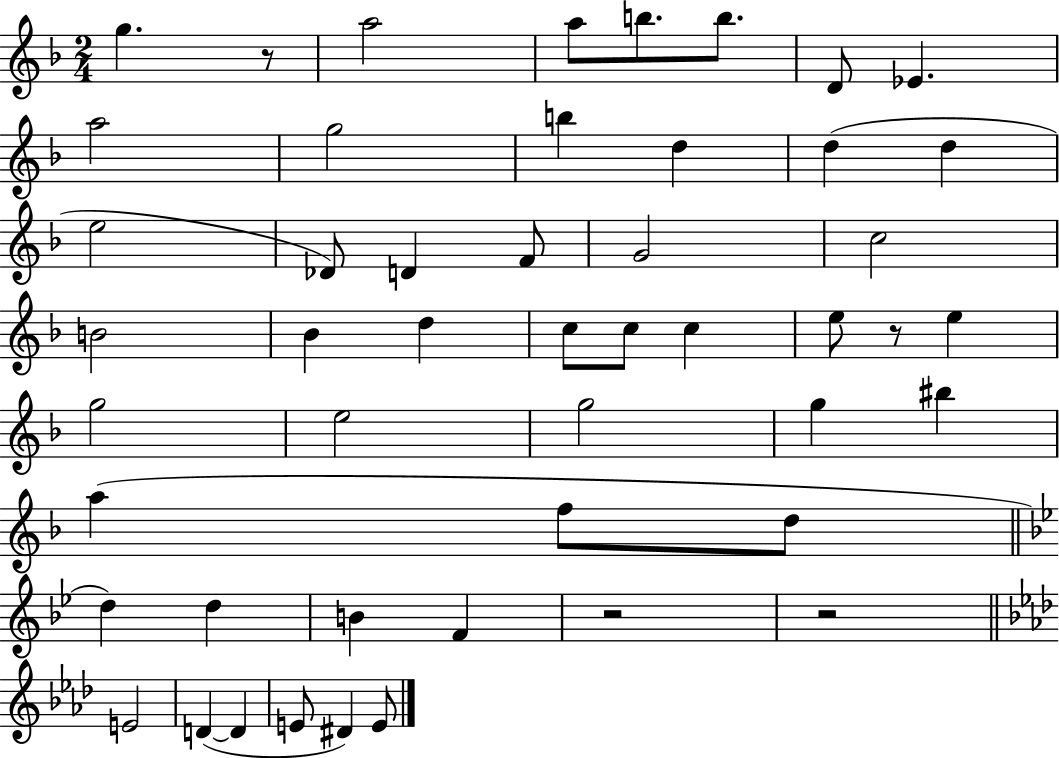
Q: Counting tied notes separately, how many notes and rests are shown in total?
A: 49